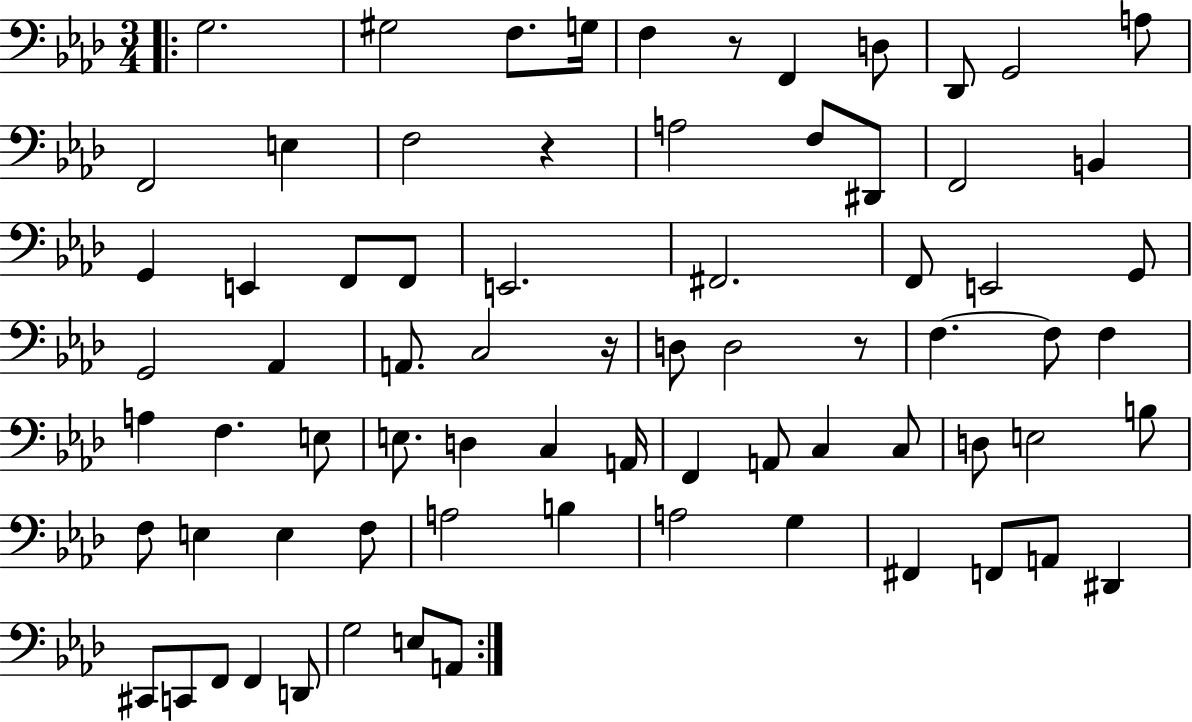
{
  \clef bass
  \numericTimeSignature
  \time 3/4
  \key aes \major
  \repeat volta 2 { \bar ".|:" g2. | gis2 f8. g16 | f4 r8 f,4 d8 | des,8 g,2 a8 | \break f,2 e4 | f2 r4 | a2 f8 dis,8 | f,2 b,4 | \break g,4 e,4 f,8 f,8 | e,2. | fis,2. | f,8 e,2 g,8 | \break g,2 aes,4 | a,8. c2 r16 | d8 d2 r8 | f4.~ f8 f4 | \break a4 f4. e8 | e8. d4 c4 a,16 | f,4 a,8 c4 c8 | d8 e2 b8 | \break f8 e4 e4 f8 | a2 b4 | a2 g4 | fis,4 f,8 a,8 dis,4 | \break cis,8 c,8 f,8 f,4 d,8 | g2 e8 a,8 | }
}